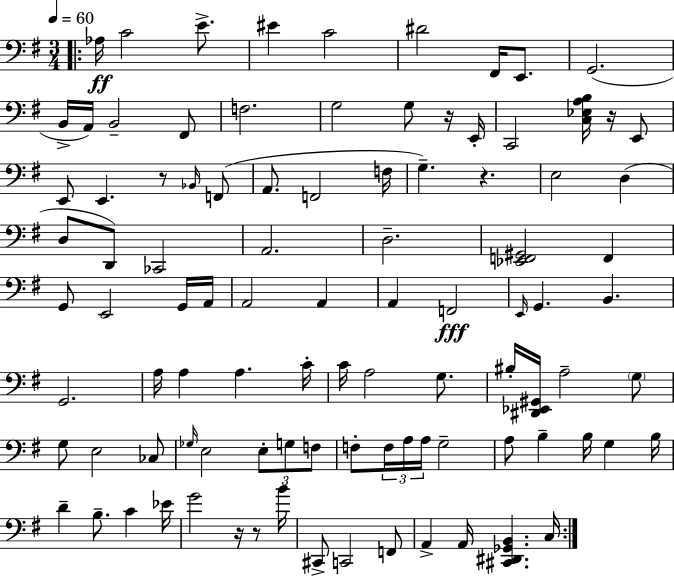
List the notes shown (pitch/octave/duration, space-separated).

Ab3/s C4/h E4/e. E#4/q C4/h D#4/h F#2/s E2/e. G2/h. B2/s A2/s B2/h F#2/e F3/h. G3/h G3/e R/s E2/s C2/h [C3,Eb3,A3,B3]/s R/s E2/e E2/e E2/q. R/e {Bb2/s} F2/e A2/e. F2/h F3/s G3/q. R/q. E3/h D3/q D3/e D2/e Cb2/h A2/h. D3/h. [Eb2,F2,G#2]/h F2/q G2/e E2/h G2/s A2/s A2/h A2/q A2/q F2/h {E2/s} G2/q. B2/q. G2/h. A3/s A3/q A3/q. C4/s C4/s A3/h G3/e. B#3/s [D#2,Eb2,G#2]/s A3/h G3/e G3/e E3/h Cb3/e {Gb3/s} E3/h 3(E3/e G3/e F3/e) F3/e 3(F3/s A3/s A3/s) G3/h A3/e B3/q B3/s G3/q B3/s D4/q B3/e. C4/q Eb4/s G4/h R/s R/e B4/s C#2/e C2/h F2/e A2/q A2/s [C#2,D#2,Gb2,B2]/q. C3/s